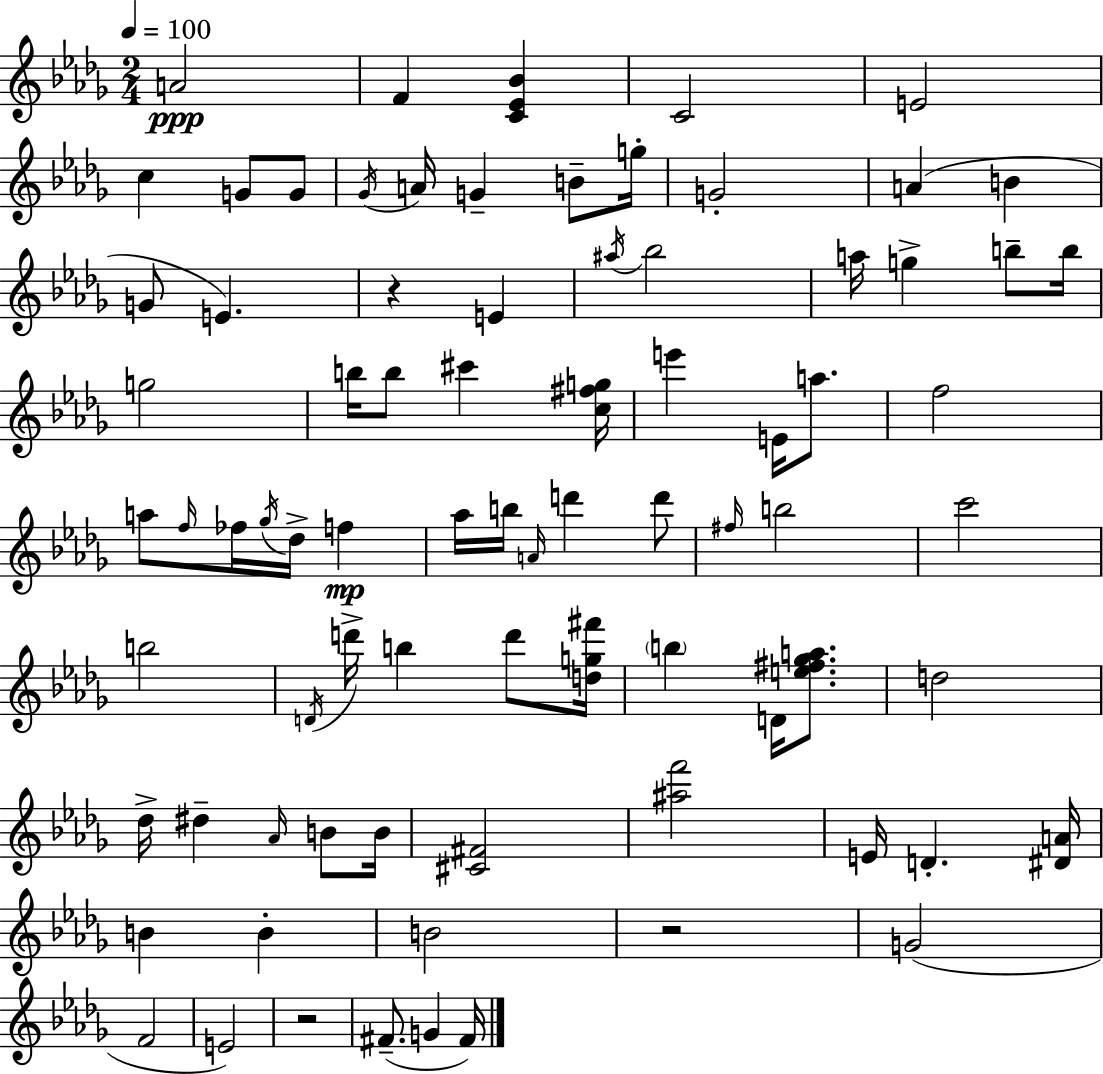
{
  \clef treble
  \numericTimeSignature
  \time 2/4
  \key bes \minor
  \tempo 4 = 100
  a'2\ppp | f'4 <c' ees' bes'>4 | c'2 | e'2 | \break c''4 g'8 g'8 | \acciaccatura { ges'16 } a'16 g'4-- b'8-- g''16-. | g'2-. | a'4( b'4 | \break g'8 e'4.) | r4 e'4 | \acciaccatura { ais''16 } bes''2 | a''16 g''4-> b''8-- b''16 | \break g''2 | b''16 b''8 cis'''4 <c'' fis'' g''>16 | e'''4 e'16 a''8. | f''2 | \break a''8 \grace { f''16 } fes''16 \acciaccatura { ges''16 } des''16-> f''4\mp | aes''16 b''16 \grace { a'16 } d'''4 d'''8 | \grace { fis''16 } b''2 | c'''2 | \break b''2 | \acciaccatura { d'16 } d'''16-> b''4 d'''8 <d'' g'' fis'''>16 | \parenthesize b''4 d'16 <e'' fis'' ges'' a''>8. | d''2 | \break des''16-> dis''4-- \grace { aes'16 } b'8 b'16 | <cis' fis'>2 | <ais'' f'''>2 | e'16 d'4.-. <dis' a'>16 | \break b'4 b'4-. | b'2 | r2 | g'2( | \break f'2 | e'2) | r2 | fis'8.--( g'4 fis'16) | \break \bar "|."
}